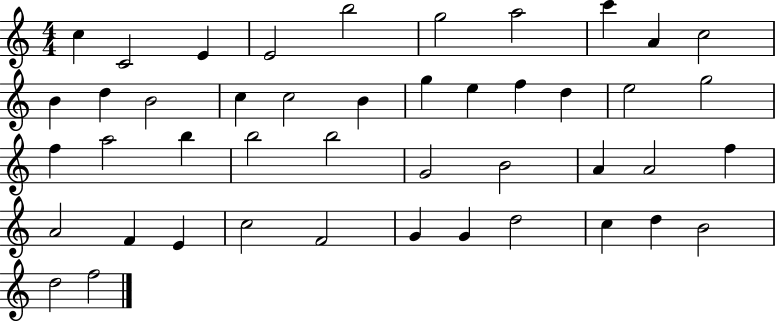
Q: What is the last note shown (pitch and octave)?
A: F5